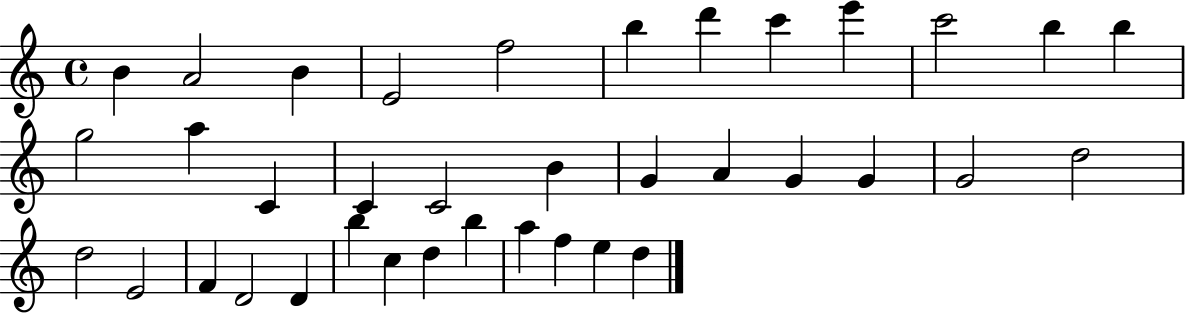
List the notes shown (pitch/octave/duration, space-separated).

B4/q A4/h B4/q E4/h F5/h B5/q D6/q C6/q E6/q C6/h B5/q B5/q G5/h A5/q C4/q C4/q C4/h B4/q G4/q A4/q G4/q G4/q G4/h D5/h D5/h E4/h F4/q D4/h D4/q B5/q C5/q D5/q B5/q A5/q F5/q E5/q D5/q